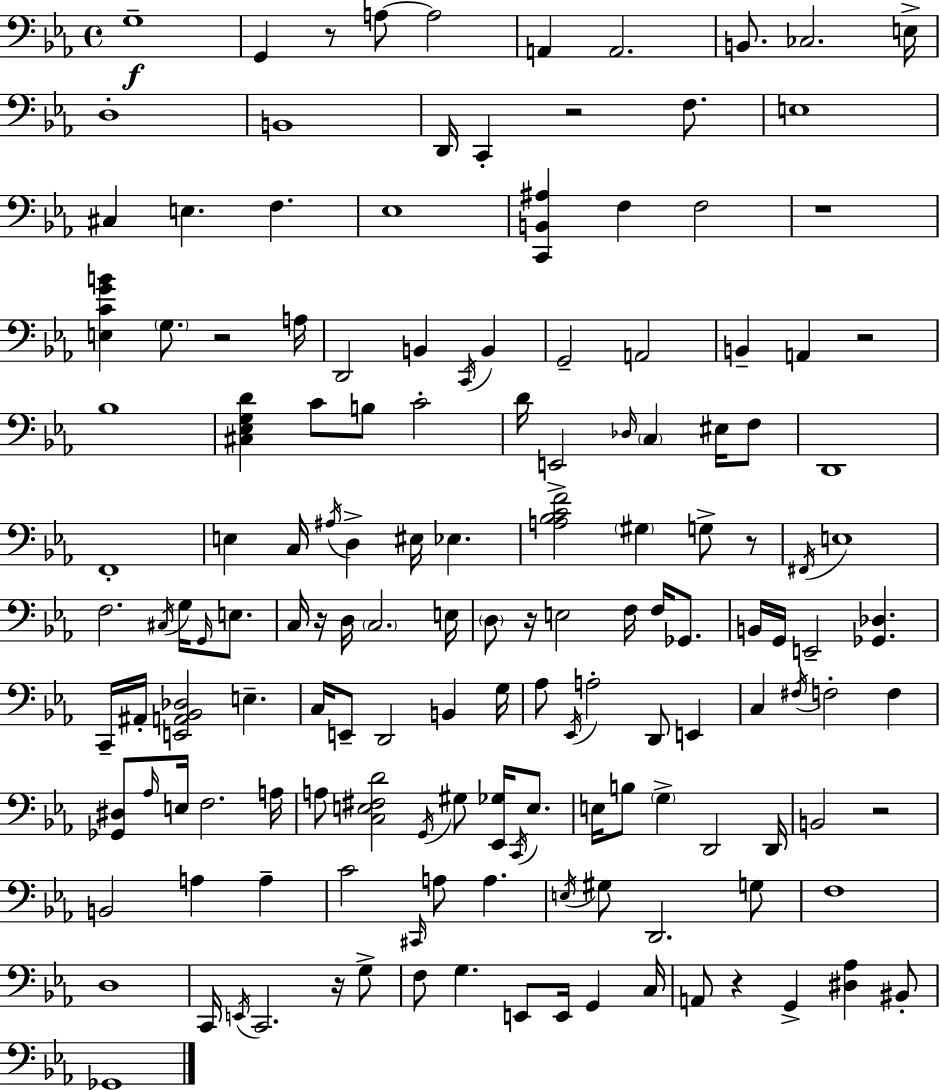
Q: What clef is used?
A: bass